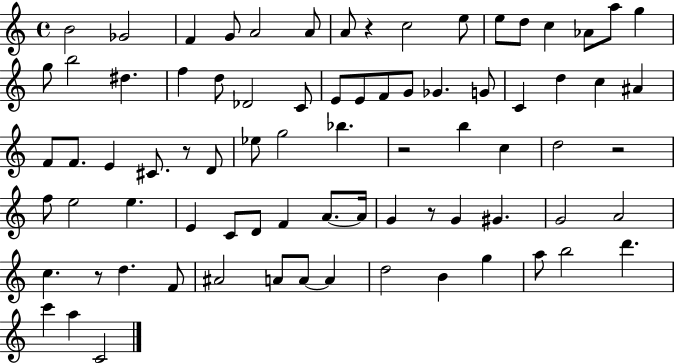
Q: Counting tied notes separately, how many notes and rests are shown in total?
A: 79